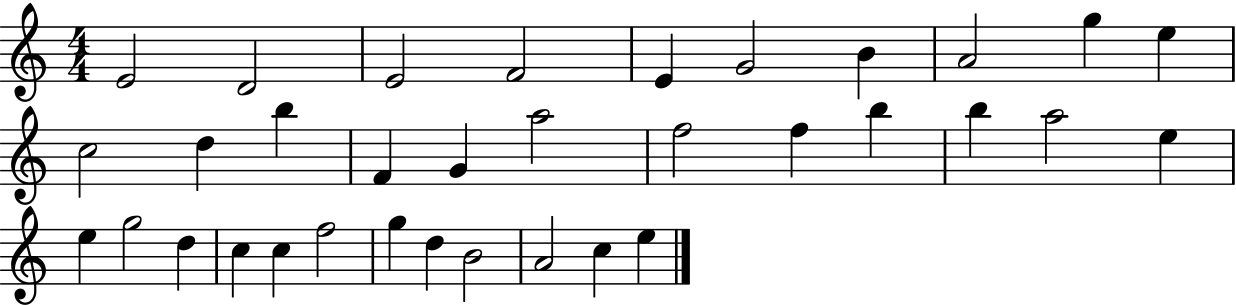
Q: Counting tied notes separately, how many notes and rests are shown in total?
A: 34